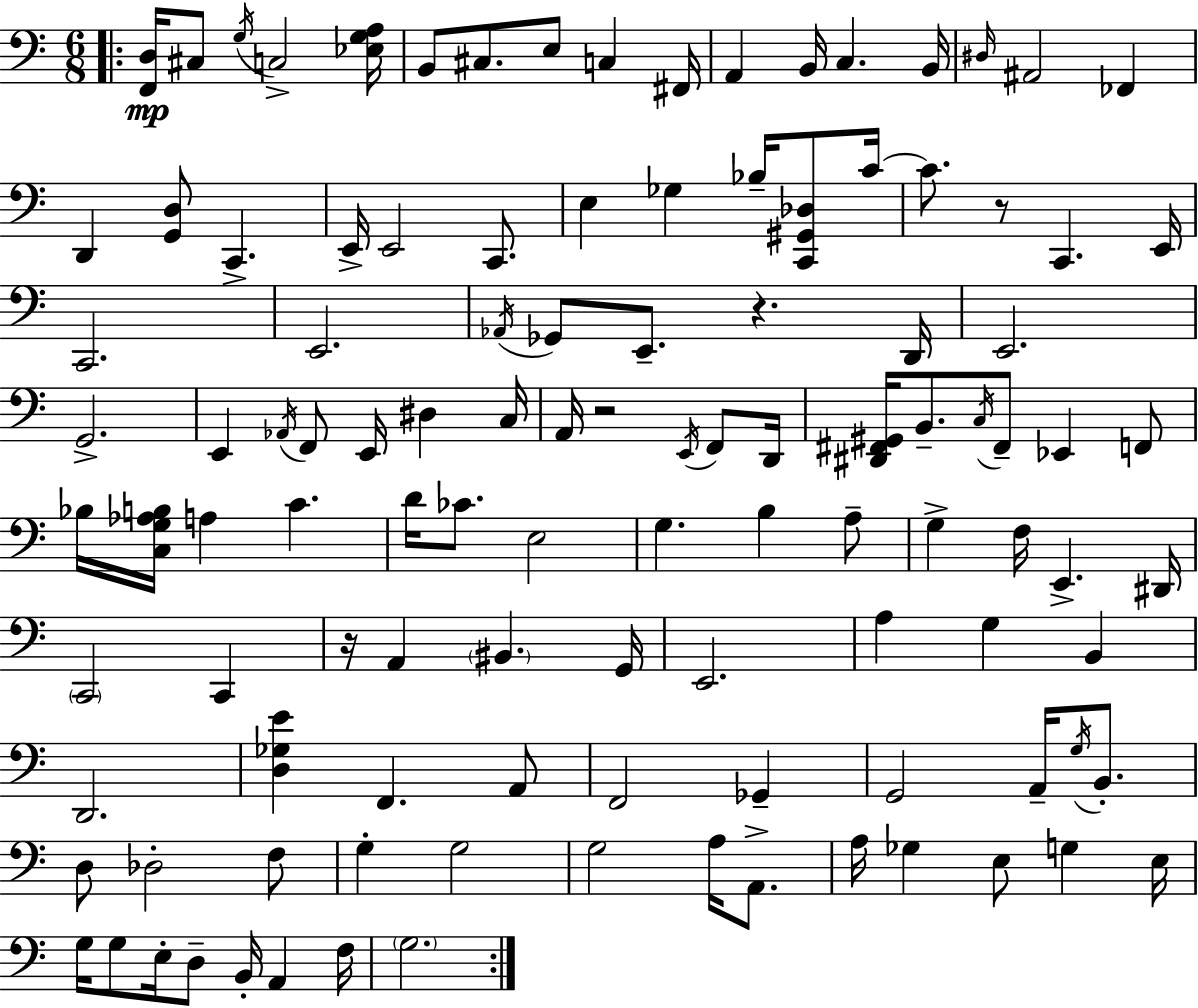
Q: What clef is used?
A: bass